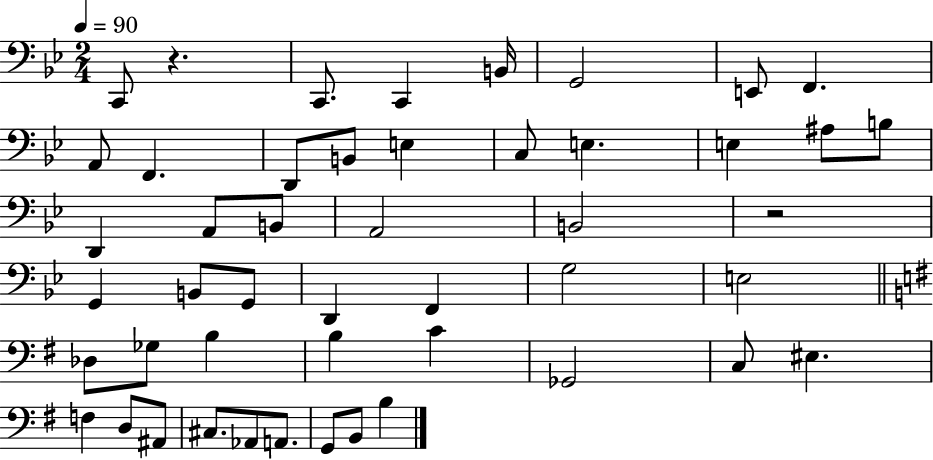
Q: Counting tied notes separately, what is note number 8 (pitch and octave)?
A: A2